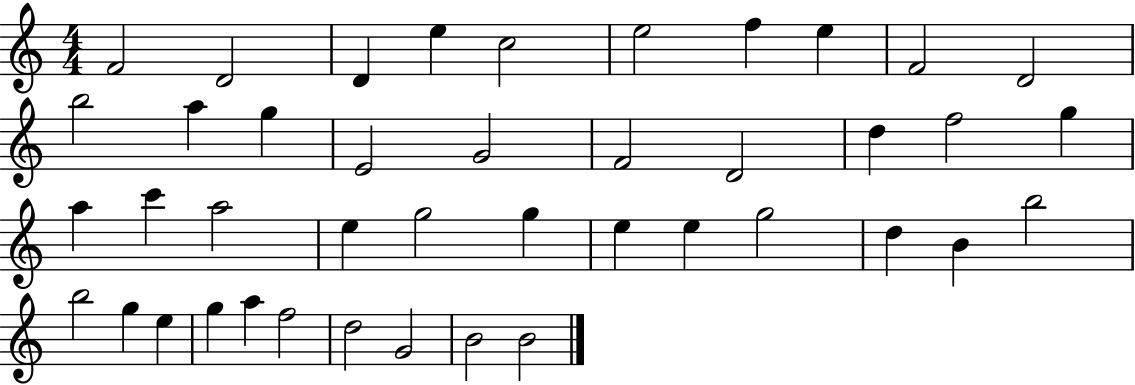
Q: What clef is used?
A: treble